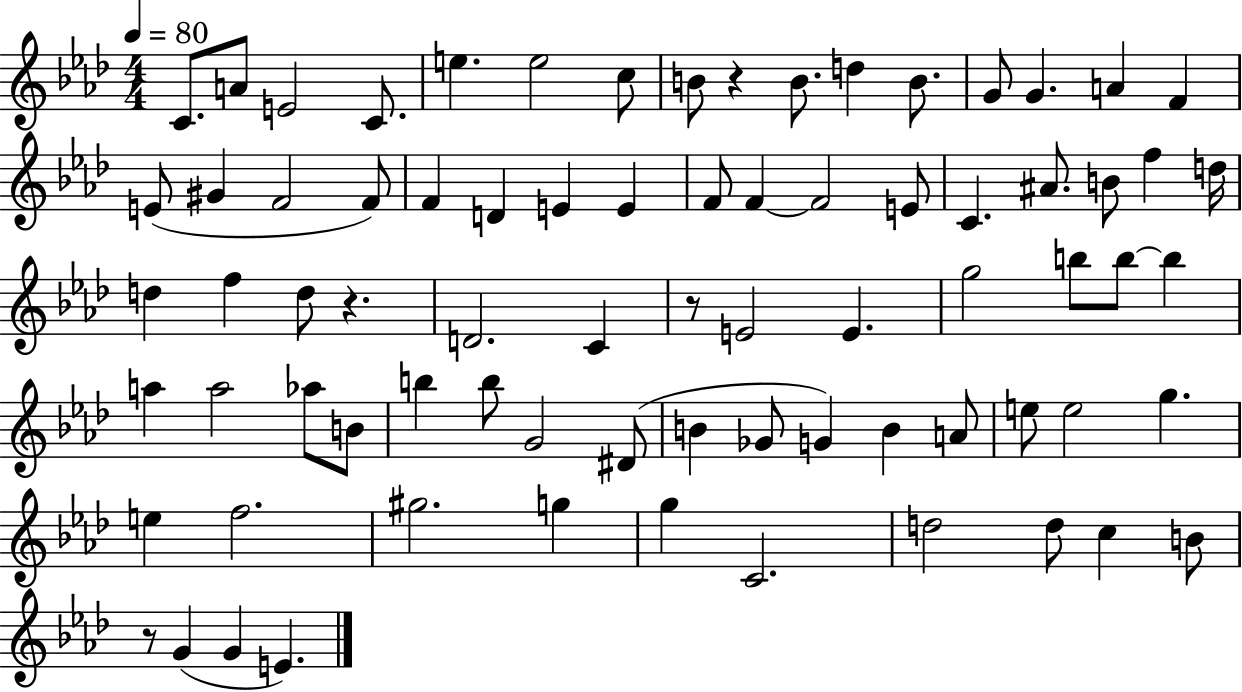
{
  \clef treble
  \numericTimeSignature
  \time 4/4
  \key aes \major
  \tempo 4 = 80
  c'8. a'8 e'2 c'8. | e''4. e''2 c''8 | b'8 r4 b'8. d''4 b'8. | g'8 g'4. a'4 f'4 | \break e'8( gis'4 f'2 f'8) | f'4 d'4 e'4 e'4 | f'8 f'4~ f'2 e'8 | c'4. ais'8. b'8 f''4 d''16 | \break d''4 f''4 d''8 r4. | d'2. c'4 | r8 e'2 e'4. | g''2 b''8 b''8~ b''4 | \break a''4 a''2 aes''8 b'8 | b''4 b''8 g'2 dis'8( | b'4 ges'8 g'4) b'4 a'8 | e''8 e''2 g''4. | \break e''4 f''2. | gis''2. g''4 | g''4 c'2. | d''2 d''8 c''4 b'8 | \break r8 g'4( g'4 e'4.) | \bar "|."
}